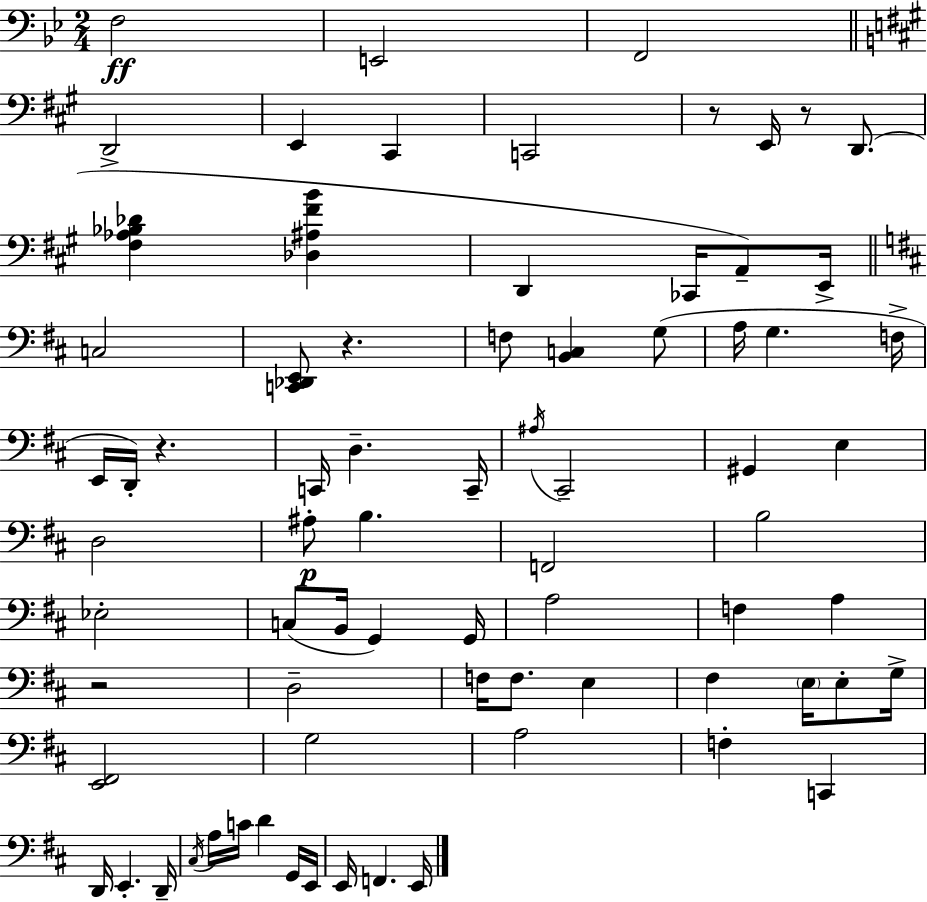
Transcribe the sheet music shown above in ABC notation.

X:1
T:
M:2/4
L:1/8
K:Gm clef=bass
!ff!F,4 | =E,,4 | F,,4 ||
K:A clef=bass
!accent!D,,4 | E,,2 C,,2 | =C,,4 | z E,,/2 z (D,,3/2 |
[F,_A,_B,_D]2 [_D,^A,F=B]2 | D,,2 _C,,/2 !tenuto!A,,) !accent!E,,/2 ||
K:Bm clef=bass
=C,4 | [=C,,_D,,E,,] z3 | =F, [B,,=C,]2 (G, | A,/2 G,3 !accent!=F,/2 |
E,,/2 .D,,/2) z3 | =C,,/2 !tenuto!D,3 !tenuto!=C,,/2 | {/^A,/2} !tenuto!C,,4 | ^G,,2 E,2 |
D,4 | !p!.^A, B,3 | =F,,4 | B,4 |
._E,4 | (=C, B,,/2 G,,2) G,,/2 | A,4 | =F,2 A,2 |
z4 | !tenuto!D,4 | =F,/2 =F,3/2 E,2 | F,2 E,/2 .E, !accent!G,/2 |
[E,,F,,]4 | G,4 | A,4 | .=F,2 =C,,2 |
D,,/2 .E,,3 !tenuto!D,,/2 | {/C,/2} A,/2 =C/2 D2 G,,/2 E,,/2 | E,,/2 =F,,3 E,,/2 |]